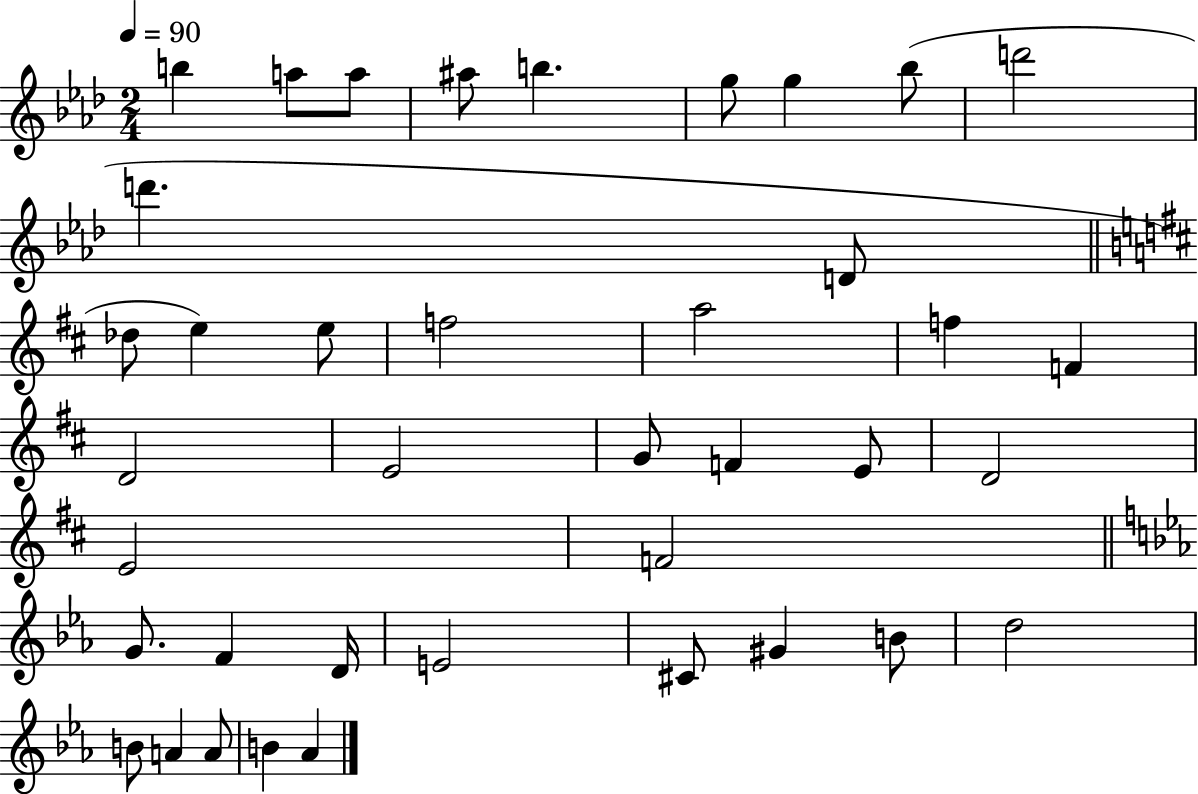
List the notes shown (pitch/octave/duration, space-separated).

B5/q A5/e A5/e A#5/e B5/q. G5/e G5/q Bb5/e D6/h D6/q. D4/e Db5/e E5/q E5/e F5/h A5/h F5/q F4/q D4/h E4/h G4/e F4/q E4/e D4/h E4/h F4/h G4/e. F4/q D4/s E4/h C#4/e G#4/q B4/e D5/h B4/e A4/q A4/e B4/q Ab4/q